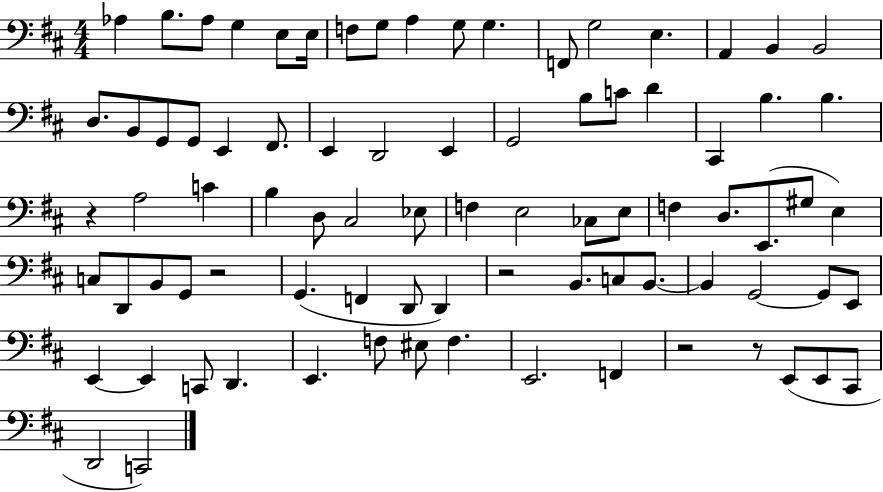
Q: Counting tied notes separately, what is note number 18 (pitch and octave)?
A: D3